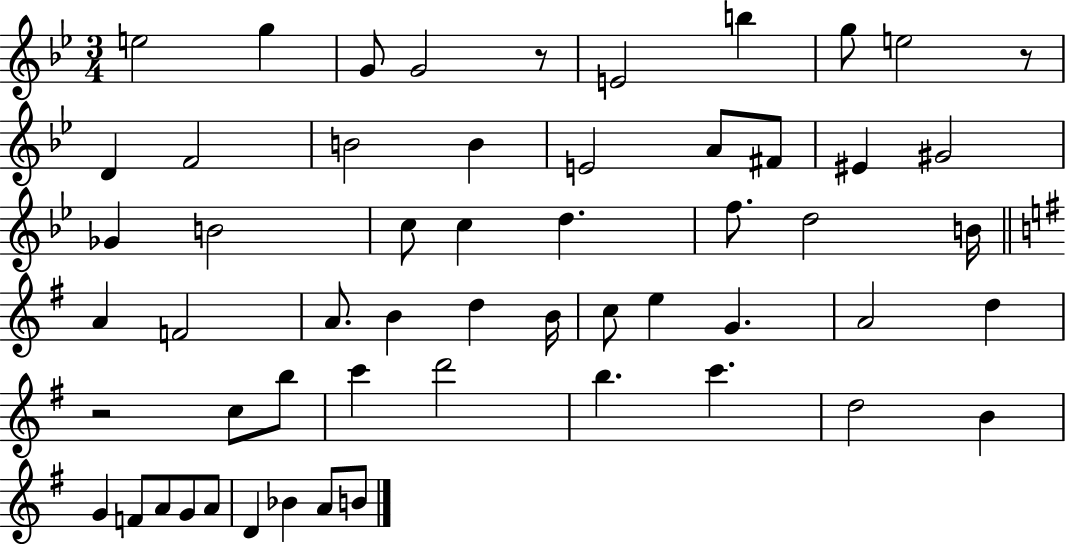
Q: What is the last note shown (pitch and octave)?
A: B4